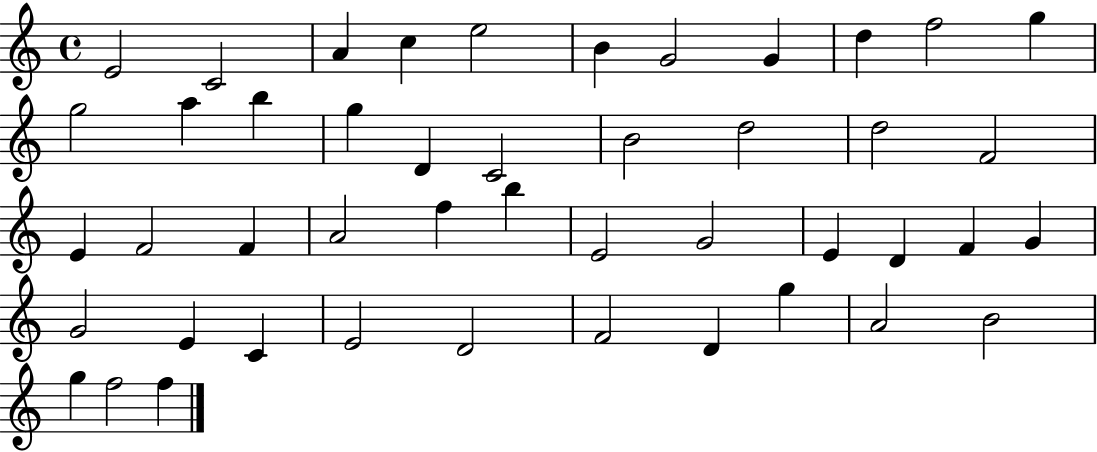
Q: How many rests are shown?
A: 0